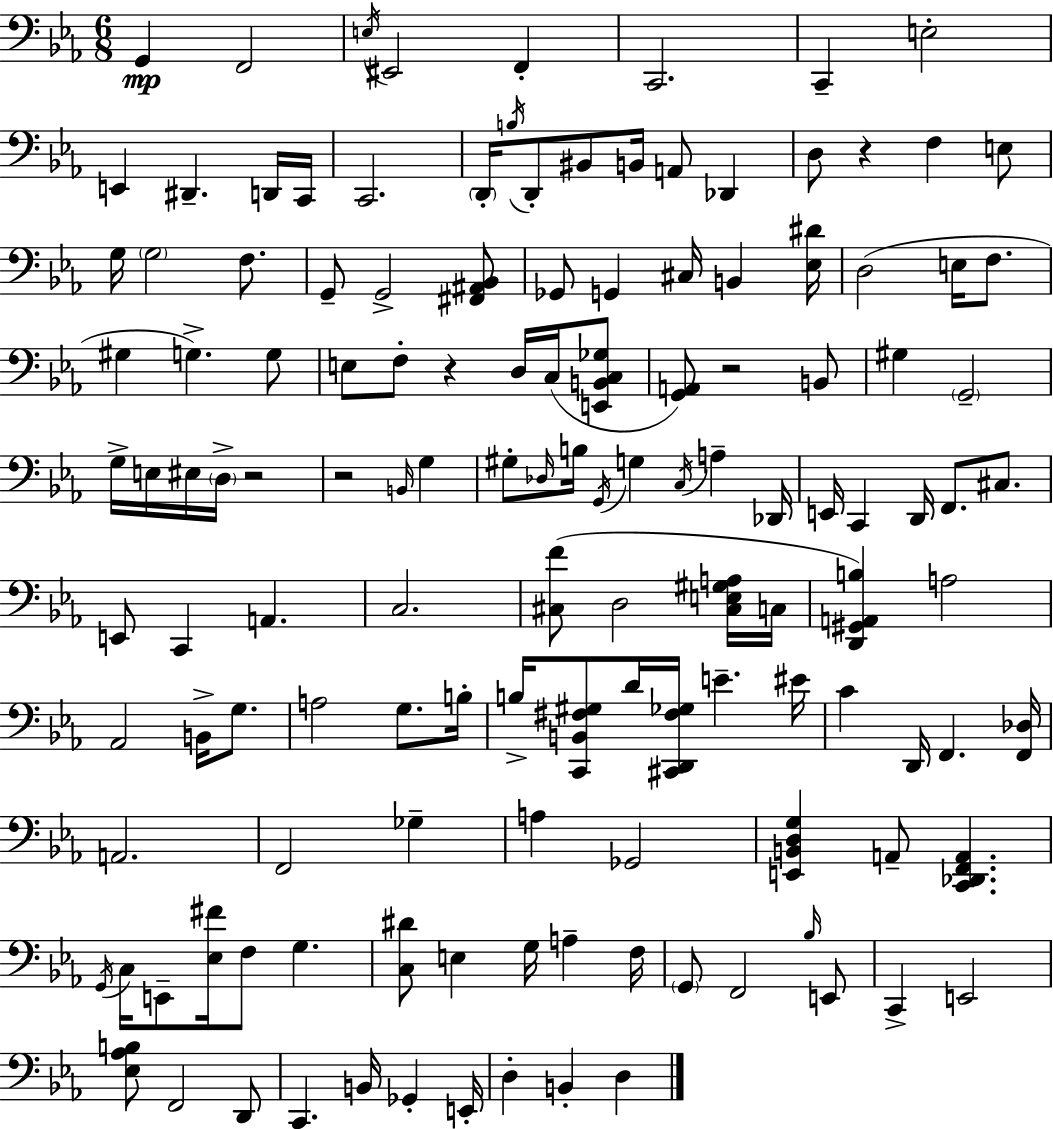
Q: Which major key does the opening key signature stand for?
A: Eb major